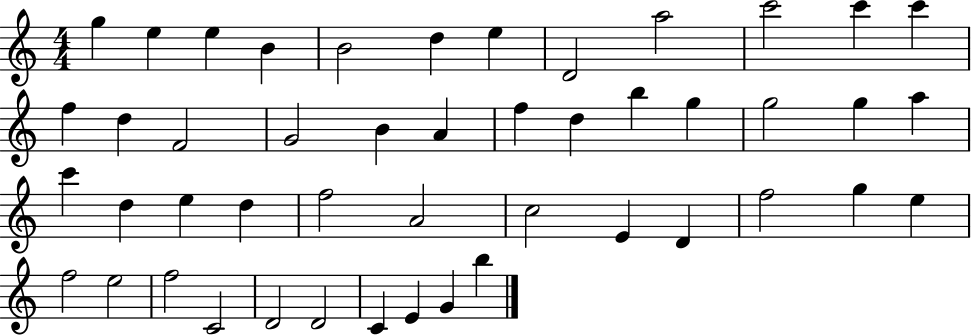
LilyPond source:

{
  \clef treble
  \numericTimeSignature
  \time 4/4
  \key c \major
  g''4 e''4 e''4 b'4 | b'2 d''4 e''4 | d'2 a''2 | c'''2 c'''4 c'''4 | \break f''4 d''4 f'2 | g'2 b'4 a'4 | f''4 d''4 b''4 g''4 | g''2 g''4 a''4 | \break c'''4 d''4 e''4 d''4 | f''2 a'2 | c''2 e'4 d'4 | f''2 g''4 e''4 | \break f''2 e''2 | f''2 c'2 | d'2 d'2 | c'4 e'4 g'4 b''4 | \break \bar "|."
}